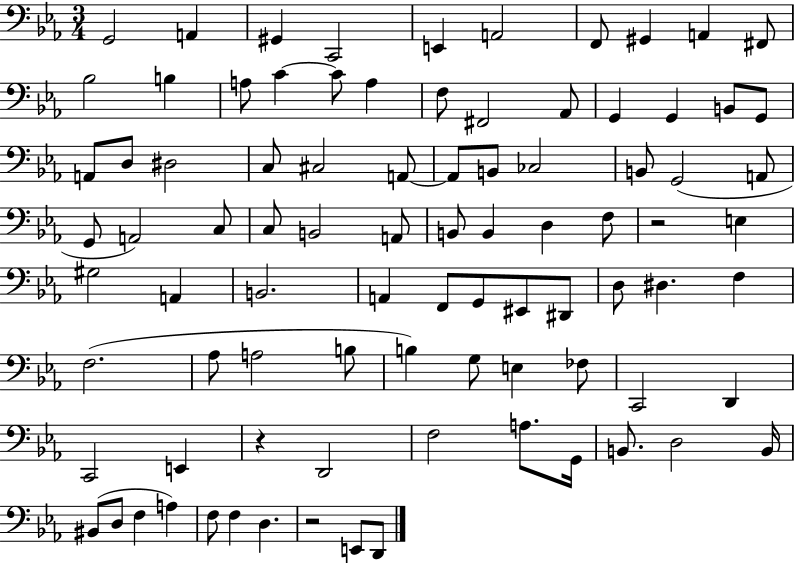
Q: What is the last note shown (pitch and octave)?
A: D2